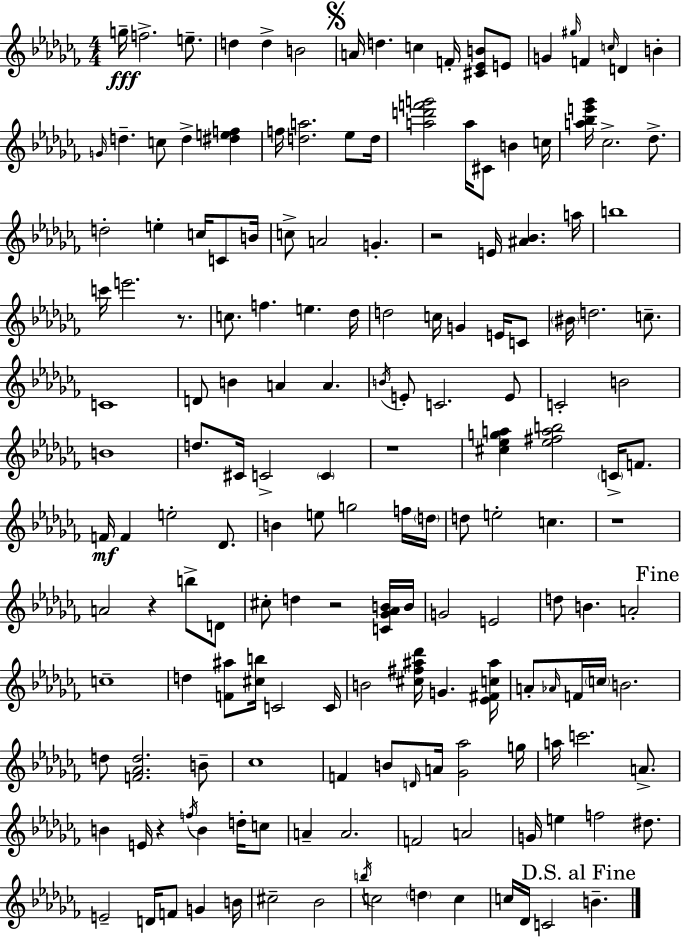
G5/s F5/h. E5/e. D5/q D5/q B4/h A4/s D5/q. C5/q F4/s [C#4,Eb4,B4]/e E4/e G4/q {G#5/s} F4/q {C5/s} D4/q B4/q {G4/s} D5/q. C5/e D5/q [D#5,E5,F5]/q F5/s [D5,A5]/h. Eb5/e D5/s [A5,D6,F6,G6]/h A5/s C#4/e B4/q C5/s [A5,Bb5,E6,Gb6]/s Cb5/h. Db5/e. D5/h E5/q C5/s C4/e B4/s C5/e A4/h G4/q. R/h E4/s [A#4,Bb4]/q. A5/s B5/w C6/s E6/h. R/e. C5/e. F5/q. E5/q. Db5/s D5/h C5/s G4/q E4/s C4/e B#4/s D5/h. C5/e. C4/w D4/e B4/q A4/q A4/q. {B4/s} E4/e C4/h. E4/e C4/h B4/h B4/w D5/e. C#4/s C4/h C4/q R/w [C#5,Eb5,G5,A5]/q [Eb5,F#5,A5,B5]/h C4/s F4/e. F4/s F4/q E5/h Db4/e. B4/q E5/e G5/h F5/s D5/s D5/e E5/h C5/q. R/w A4/h R/q B5/e D4/e C#5/e D5/q R/h [C4,Gb4,Ab4,B4]/s B4/s G4/h E4/h D5/e B4/q. A4/h C5/w D5/q [F4,A#5]/e [C#5,B5]/s C4/h C4/s B4/h [C#5,F#5,A#5,Db6]/s G4/q. [Eb4,F#4,C5,A#5]/s A4/e {Ab4/s} F4/s C5/s B4/h. D5/e [F4,Ab4,D5]/h. B4/e Cb5/w F4/q B4/e {D4/s} A4/s [Gb4,Ab5]/h G5/s A5/s C6/h. A4/e. B4/q E4/s R/q {F5/s} B4/q D5/s C5/e A4/q A4/h. F4/h A4/h G4/s E5/q F5/h D#5/e. E4/h D4/s F4/e G4/q B4/s C#5/h Bb4/h {B5/s} C5/h D5/q C5/q C5/s Db4/s C4/h B4/q.